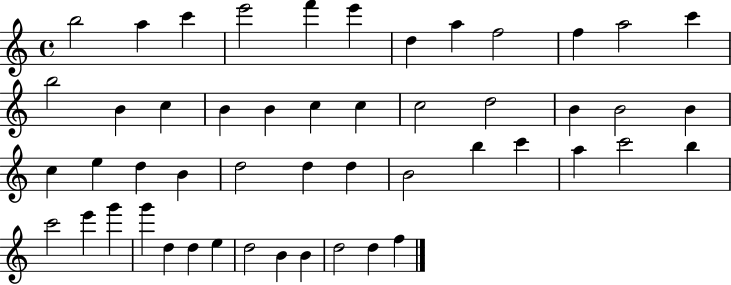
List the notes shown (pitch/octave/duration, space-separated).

B5/h A5/q C6/q E6/h F6/q E6/q D5/q A5/q F5/h F5/q A5/h C6/q B5/h B4/q C5/q B4/q B4/q C5/q C5/q C5/h D5/h B4/q B4/h B4/q C5/q E5/q D5/q B4/q D5/h D5/q D5/q B4/h B5/q C6/q A5/q C6/h B5/q C6/h E6/q G6/q G6/q D5/q D5/q E5/q D5/h B4/q B4/q D5/h D5/q F5/q